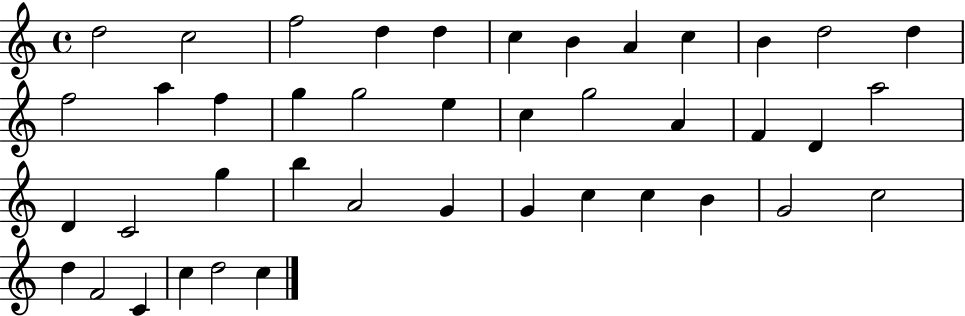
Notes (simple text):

D5/h C5/h F5/h D5/q D5/q C5/q B4/q A4/q C5/q B4/q D5/h D5/q F5/h A5/q F5/q G5/q G5/h E5/q C5/q G5/h A4/q F4/q D4/q A5/h D4/q C4/h G5/q B5/q A4/h G4/q G4/q C5/q C5/q B4/q G4/h C5/h D5/q F4/h C4/q C5/q D5/h C5/q